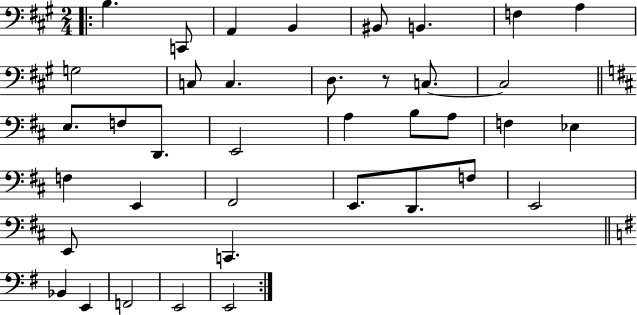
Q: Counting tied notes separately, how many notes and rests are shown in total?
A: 38